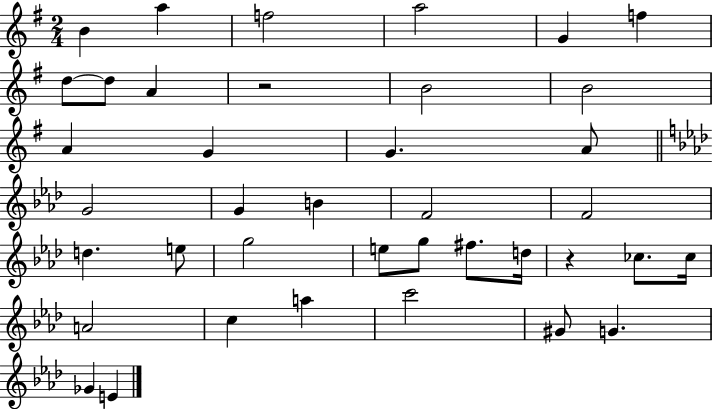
B4/q A5/q F5/h A5/h G4/q F5/q D5/e D5/e A4/q R/h B4/h B4/h A4/q G4/q G4/q. A4/e G4/h G4/q B4/q F4/h F4/h D5/q. E5/e G5/h E5/e G5/e F#5/e. D5/s R/q Cb5/e. Cb5/s A4/h C5/q A5/q C6/h G#4/e G4/q. Gb4/q E4/q